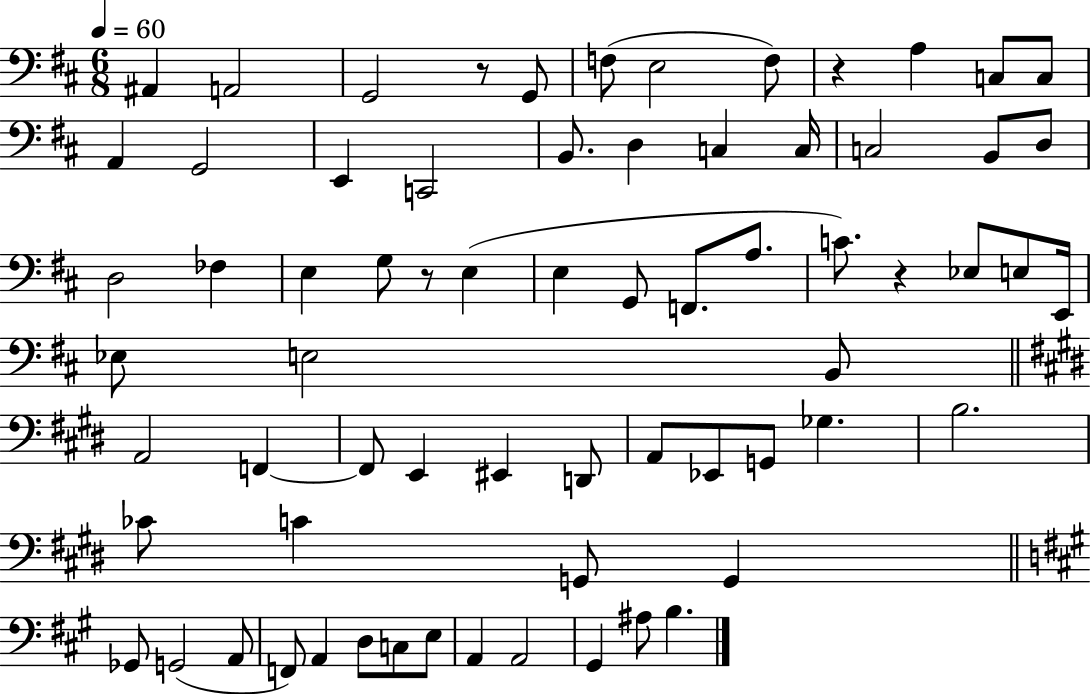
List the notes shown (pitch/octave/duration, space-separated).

A#2/q A2/h G2/h R/e G2/e F3/e E3/h F3/e R/q A3/q C3/e C3/e A2/q G2/h E2/q C2/h B2/e. D3/q C3/q C3/s C3/h B2/e D3/e D3/h Fb3/q E3/q G3/e R/e E3/q E3/q G2/e F2/e. A3/e. C4/e. R/q Eb3/e E3/e E2/s Eb3/e E3/h B2/e A2/h F2/q F2/e E2/q E#2/q D2/e A2/e Eb2/e G2/e Gb3/q. B3/h. Cb4/e C4/q G2/e G2/q Gb2/e G2/h A2/e F2/e A2/q D3/e C3/e E3/e A2/q A2/h G#2/q A#3/e B3/q.